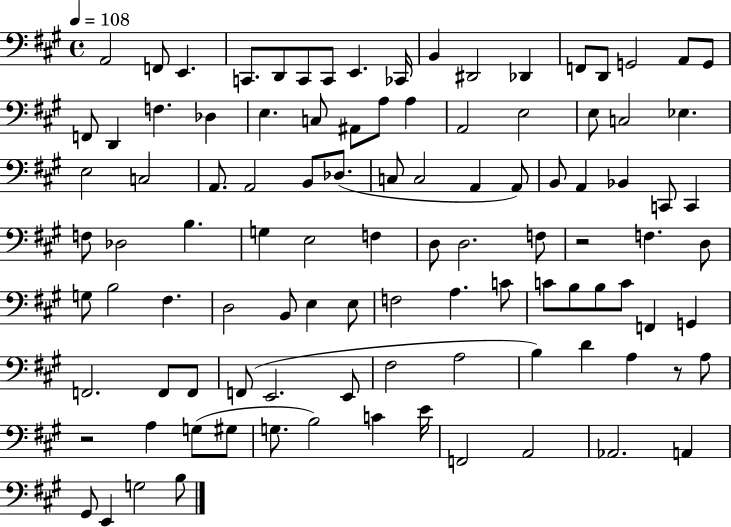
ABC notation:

X:1
T:
M:C
L:1/8
Q:1/4=108
K:A clef=bass
A,,4 =F,, E,,3 | =C,,3/2 D,, =C,, =C,, E,,3 _C,,/2 | B,,2 ^D,,4 _D,,2 | =F,, D,, =G,,4 A,, =G,, |
=F,, D,,2 =F,3 _D,2 | E,3 =C, ^A,, =A, =A,2 | A,,4 E,4 | E, =C,4 _E,3 |
E,4 =C,4 | A,,3/2 A,,4 B,, (_D,3/2 | =C, =C,4 A,,2 A,,) | B,, A,,2 _B,,2 =C,, =C,,2 |
=F, _D,4 B,3 | =G,2 E,4 =F,2 | D, D,6 =F, | z4 =F,3 D, |
=G, B,4 F,3 | D,4 B,, E,2 E, | =F,4 A,3 =C | =C B, B, =C =F,,2 =G,,2 |
=F,,6 =F,, =F,, | (=F,, E,,6 E,, | F,4 A,4 | B,2) D2 A,2 z A, |
z4 A,2 (=G, ^G, | =G,3/2 B,4) =C2 E/2 | =F,,4 A,,4 | _A,,6 =A,,2 |
G,, E,,2 =G,4 B, |]